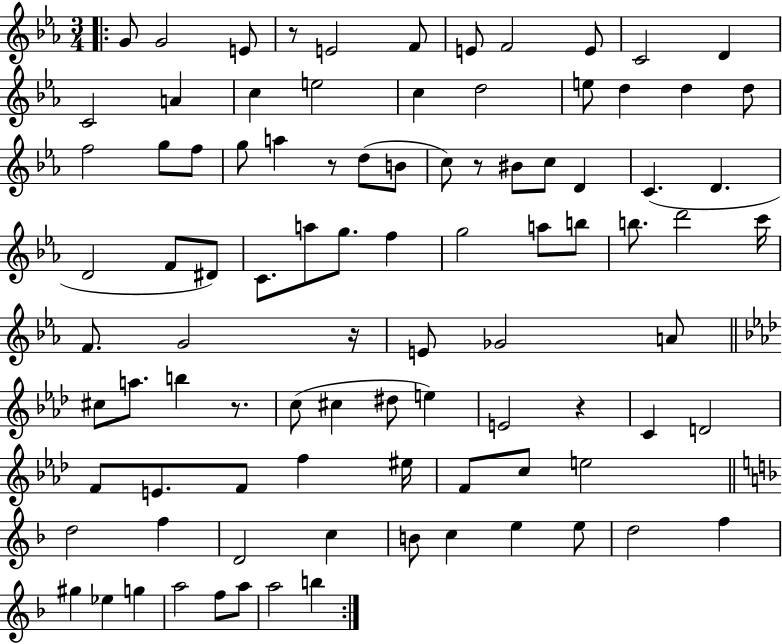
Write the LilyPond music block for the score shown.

{
  \clef treble
  \numericTimeSignature
  \time 3/4
  \key ees \major
  \repeat volta 2 { \bar ".|:" g'8 g'2 e'8 | r8 e'2 f'8 | e'8 f'2 e'8 | c'2 d'4 | \break c'2 a'4 | c''4 e''2 | c''4 d''2 | e''8 d''4 d''4 d''8 | \break f''2 g''8 f''8 | g''8 a''4 r8 d''8( b'8 | c''8) r8 bis'8 c''8 d'4 | c'4.( d'4. | \break d'2 f'8 dis'8) | c'8. a''8 g''8. f''4 | g''2 a''8 b''8 | b''8. d'''2 c'''16 | \break f'8. g'2 r16 | e'8 ges'2 a'8 | \bar "||" \break \key aes \major cis''8 a''8. b''4 r8. | c''8( cis''4 dis''8 e''4) | e'2 r4 | c'4 d'2 | \break f'8 e'8. f'8 f''4 eis''16 | f'8 c''8 e''2 | \bar "||" \break \key d \minor d''2 f''4 | d'2 c''4 | b'8 c''4 e''4 e''8 | d''2 f''4 | \break gis''4 ees''4 g''4 | a''2 f''8 a''8 | a''2 b''4 | }
}